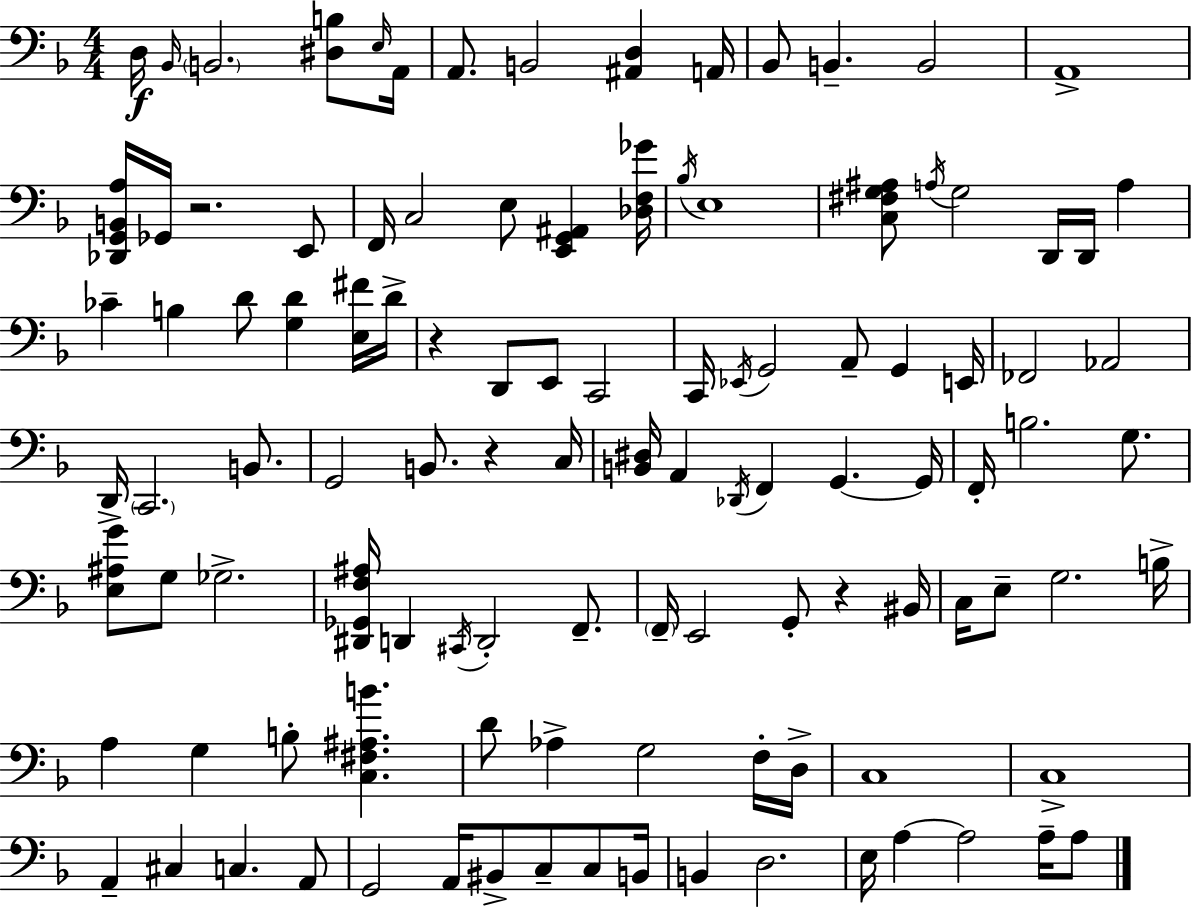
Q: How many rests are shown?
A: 4